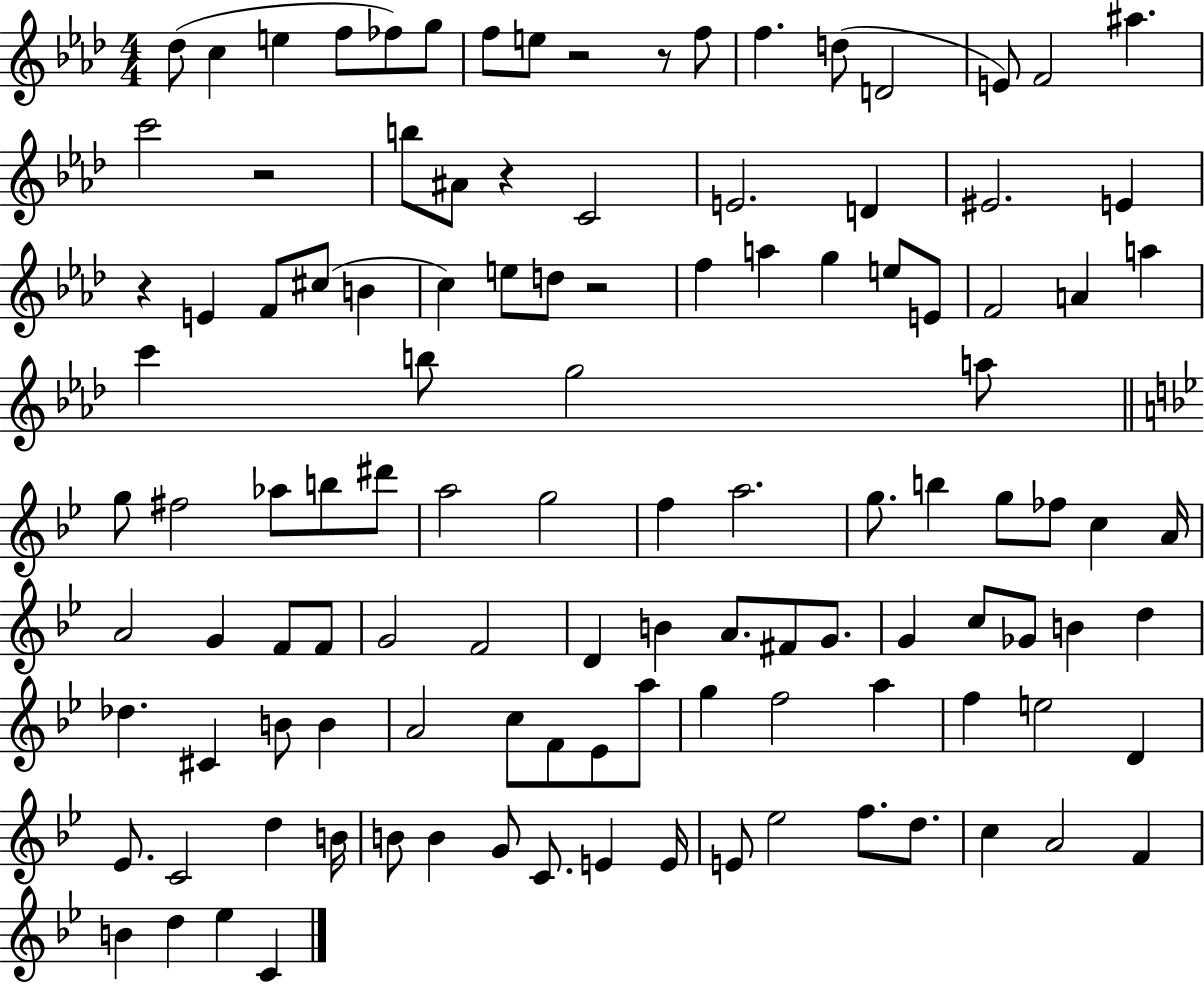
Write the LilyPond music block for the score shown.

{
  \clef treble
  \numericTimeSignature
  \time 4/4
  \key aes \major
  des''8( c''4 e''4 f''8 fes''8) g''8 | f''8 e''8 r2 r8 f''8 | f''4. d''8( d'2 | e'8) f'2 ais''4. | \break c'''2 r2 | b''8 ais'8 r4 c'2 | e'2. d'4 | eis'2. e'4 | \break r4 e'4 f'8 cis''8( b'4 | c''4) e''8 d''8 r2 | f''4 a''4 g''4 e''8 e'8 | f'2 a'4 a''4 | \break c'''4 b''8 g''2 a''8 | \bar "||" \break \key bes \major g''8 fis''2 aes''8 b''8 dis'''8 | a''2 g''2 | f''4 a''2. | g''8. b''4 g''8 fes''8 c''4 a'16 | \break a'2 g'4 f'8 f'8 | g'2 f'2 | d'4 b'4 a'8. fis'8 g'8. | g'4 c''8 ges'8 b'4 d''4 | \break des''4. cis'4 b'8 b'4 | a'2 c''8 f'8 ees'8 a''8 | g''4 f''2 a''4 | f''4 e''2 d'4 | \break ees'8. c'2 d''4 b'16 | b'8 b'4 g'8 c'8. e'4 e'16 | e'8 ees''2 f''8. d''8. | c''4 a'2 f'4 | \break b'4 d''4 ees''4 c'4 | \bar "|."
}